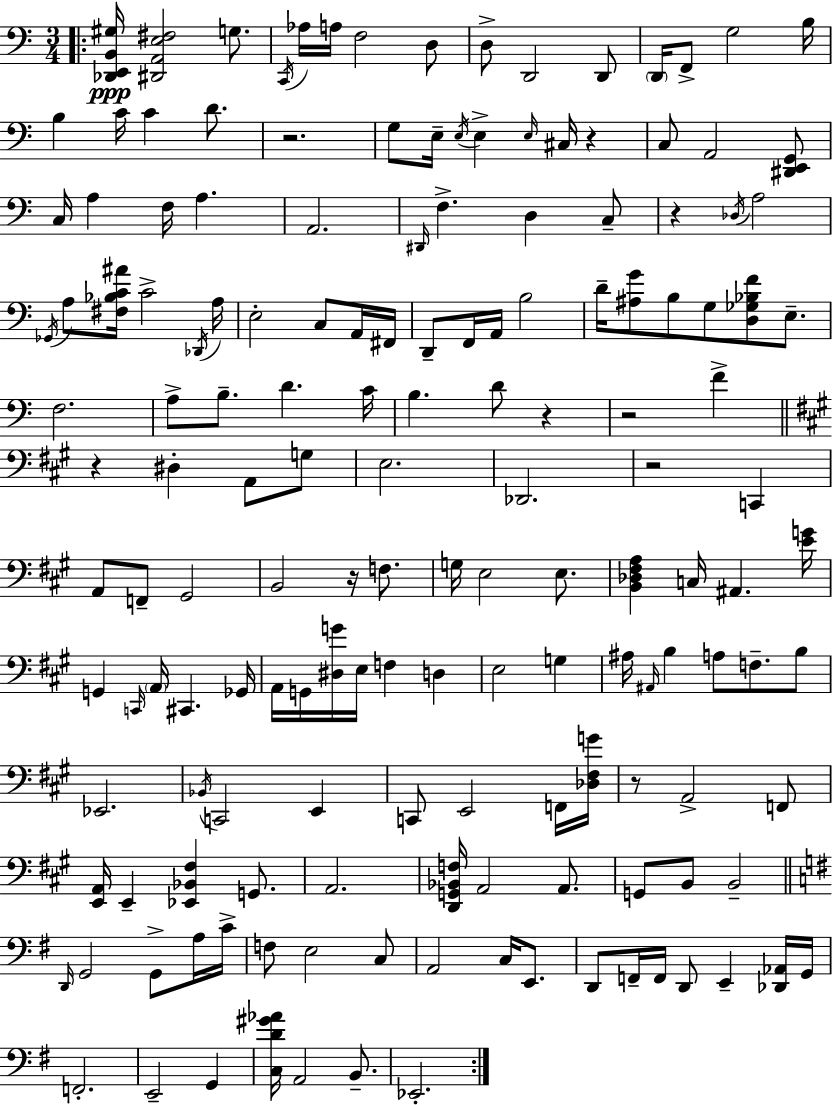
[Db2,E2,B2,G#3]/s [D#2,A2,E3,F#3]/h G3/e. {C2/s} Ab3/s A3/s F3/h D3/e D3/e D2/h D2/e D2/s F2/e G3/h B3/s B3/q C4/s C4/q D4/e. R/h. G3/e E3/s {E3/s} E3/q {E3/s} C#3/s R/q C3/e A2/h [D#2,E2,G2]/e C3/s A3/q F3/s A3/q. A2/h. {D#2/s} F3/q. D3/q C3/e R/q {Db3/s} A3/h {Gb2/s} A3/e [F#3,Bb3,C4,A#4]/s C4/h {Db2/s} A3/s E3/h C3/e A2/s F#2/s D2/e F2/s A2/s B3/h D4/s [A#3,G4]/e B3/e G3/e [D3,Gb3,Bb3,F4]/e E3/e. F3/h. A3/e B3/e. D4/q. C4/s B3/q. D4/e R/q R/h F4/q R/q D#3/q A2/e G3/e E3/h. Db2/h. R/h C2/q A2/e F2/e G#2/h B2/h R/s F3/e. G3/s E3/h E3/e. [B2,Db3,F#3,A3]/q C3/s A#2/q. [E4,G4]/s G2/q {C2/s} A2/s C#2/q. Gb2/s A2/s G2/s [D#3,G4]/s E3/s F3/q D3/q E3/h G3/q A#3/s {A#2/s} B3/q A3/e F3/e. B3/e Eb2/h. {Bb2/s} C2/h E2/q C2/e E2/h F2/s [Db3,F#3,G4]/s R/e A2/h F2/e [E2,A2]/s E2/q [Eb2,Bb2,F#3]/q G2/e. A2/h. [D2,G2,Bb2,F3]/s A2/h A2/e. G2/e B2/e B2/h {D2/s} G2/h G2/e A3/s C4/s F3/e E3/h C3/e A2/h C3/s E2/e. D2/e F2/s F2/s D2/e E2/q [Db2,Ab2]/s G2/s F2/h. E2/h G2/q [C3,D4,G#4,Ab4]/s A2/h B2/e. Eb2/h.